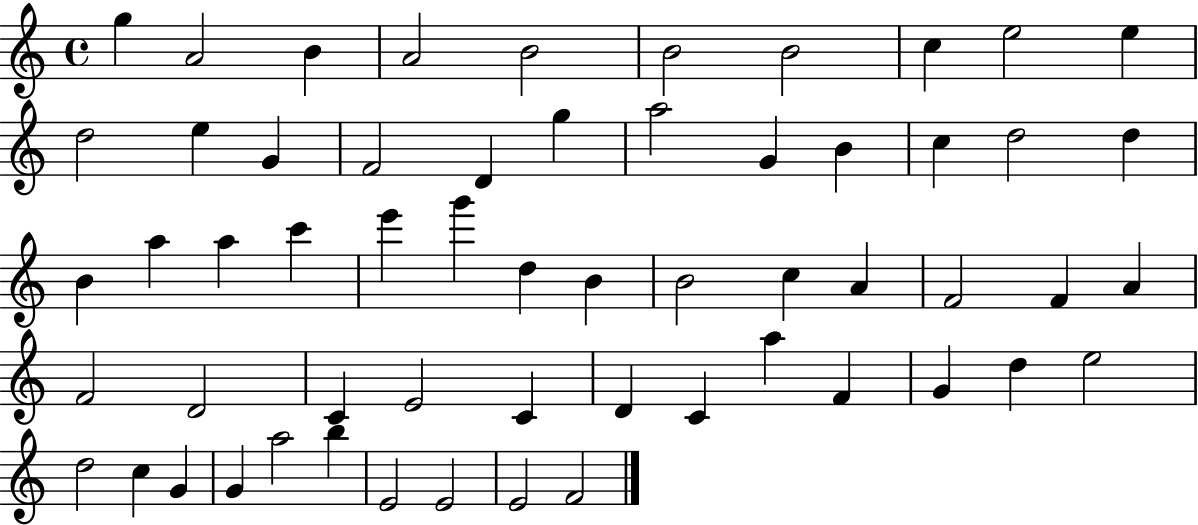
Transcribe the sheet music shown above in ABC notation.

X:1
T:
M:C
L:1/8
K:C
g2 A4 B2 | A4 B4 | B4 B4 | c2 e4 e2 |
d4 e2 G2 | F4 D2 g2 | a4 G2 B2 | c2 d4 d2 |
B2 a2 a2 c'2 | e'2 g'2 d2 B2 | B4 c2 A2 | F4 F2 A2 |
F4 D4 | C2 E4 C2 | D2 C2 a2 F2 | G2 d2 e4 |
d4 c2 G2 | G2 a4 b2 | E4 E4 | E4 F4 |]